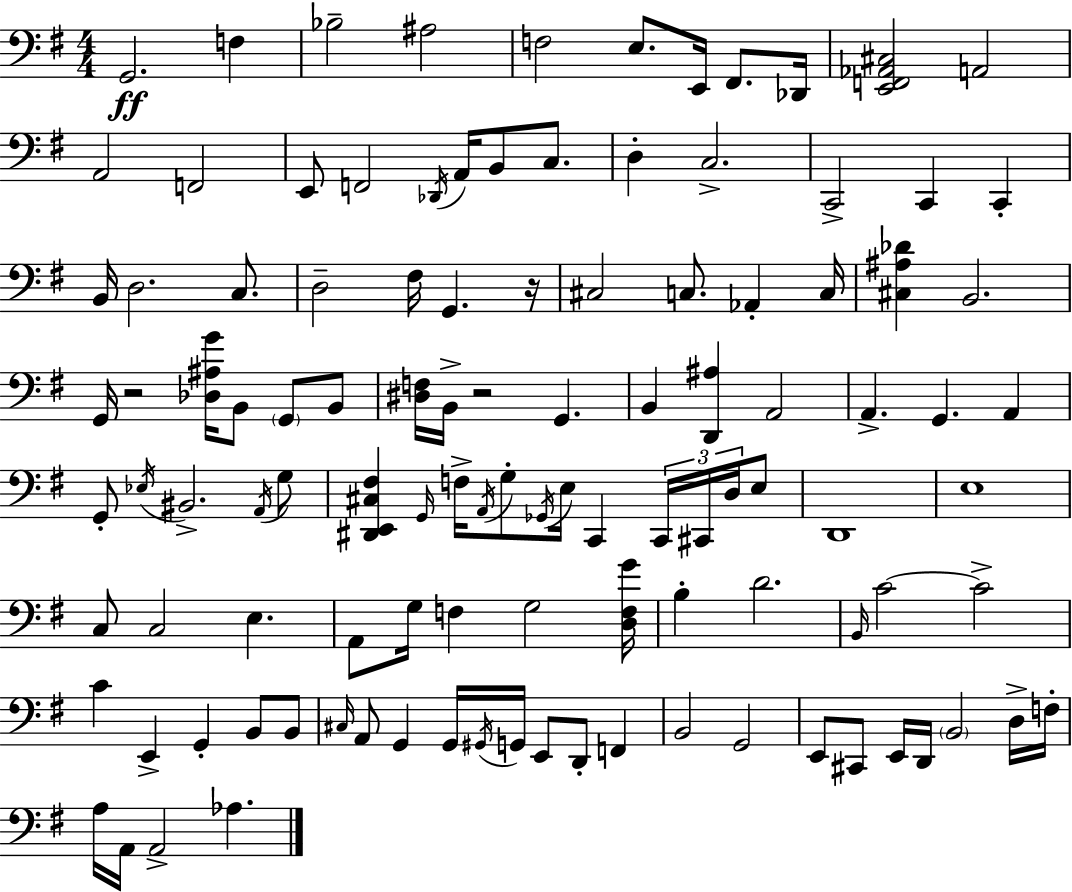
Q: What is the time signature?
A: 4/4